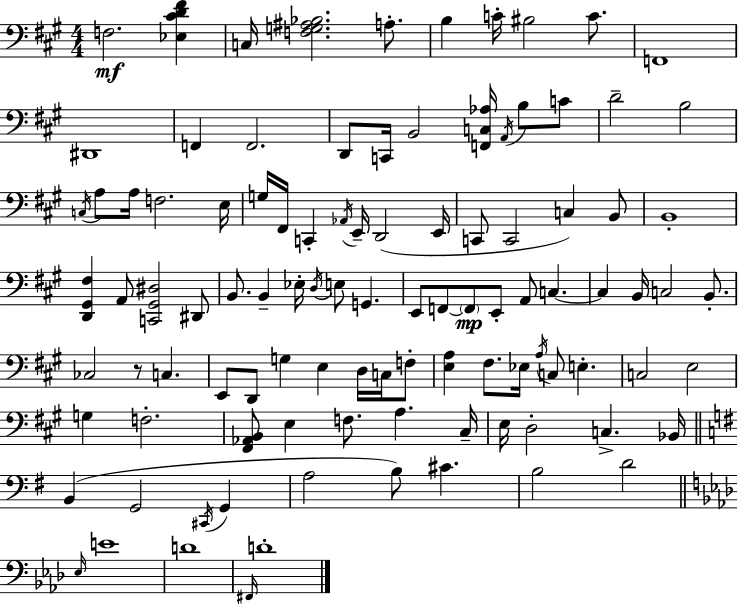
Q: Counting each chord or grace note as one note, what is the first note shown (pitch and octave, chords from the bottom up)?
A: F3